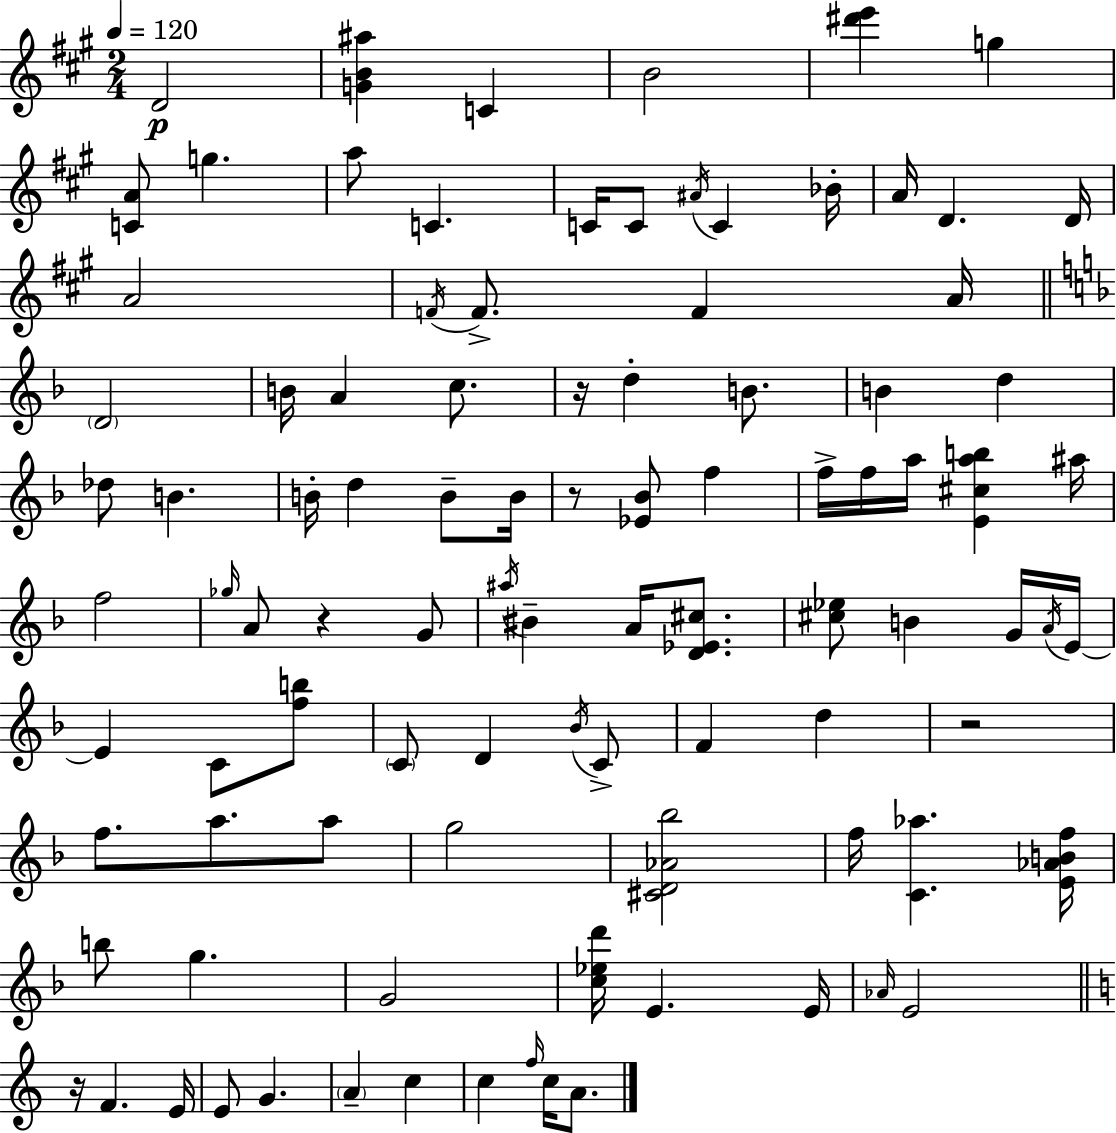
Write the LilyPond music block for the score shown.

{
  \clef treble
  \numericTimeSignature
  \time 2/4
  \key a \major
  \tempo 4 = 120
  d'2\p | <g' b' ais''>4 c'4 | b'2 | <dis''' e'''>4 g''4 | \break <c' a'>8 g''4. | a''8 c'4. | c'16 c'8 \acciaccatura { ais'16 } c'4 bes'16-. | a'16 d'4. d'16 | \break a'2 | \acciaccatura { f'16 } f'8.-> f'4 a'16 | \bar "||" \break \key d \minor \parenthesize d'2 | b'16 a'4 c''8. | r16 d''4-. b'8. | b'4 d''4 | \break des''8 b'4. | b'16-. d''4 b'8-- b'16 | r8 <ees' bes'>8 f''4 | f''16-> f''16 a''16 <e' cis'' a'' b''>4 ais''16 | \break f''2 | \grace { ges''16 } a'8 r4 g'8 | \acciaccatura { ais''16 } bis'4-- a'16 <d' ees' cis''>8. | <cis'' ees''>8 b'4 g'16 \acciaccatura { a'16 } e'16~ | \break e'4 c'8 <f'' b''>8 | \parenthesize c'8 d'4 \acciaccatura { bes'16 } c'8-> | f'4 d''4 | r2 | \break f''8. a''8. a''8 | g''2 | <cis' d' aes' bes''>2 | f''16 <c' aes''>4. <e' aes' b' f''>16 | \break b''8 g''4. | g'2 | <c'' ees'' d'''>16 e'4. e'16 | \grace { aes'16 } e'2 | \break \bar "||" \break \key c \major r16 f'4. e'16 | e'8 g'4. | \parenthesize a'4-- c''4 | c''4 \grace { f''16 } c''16 a'8. | \break \bar "|."
}